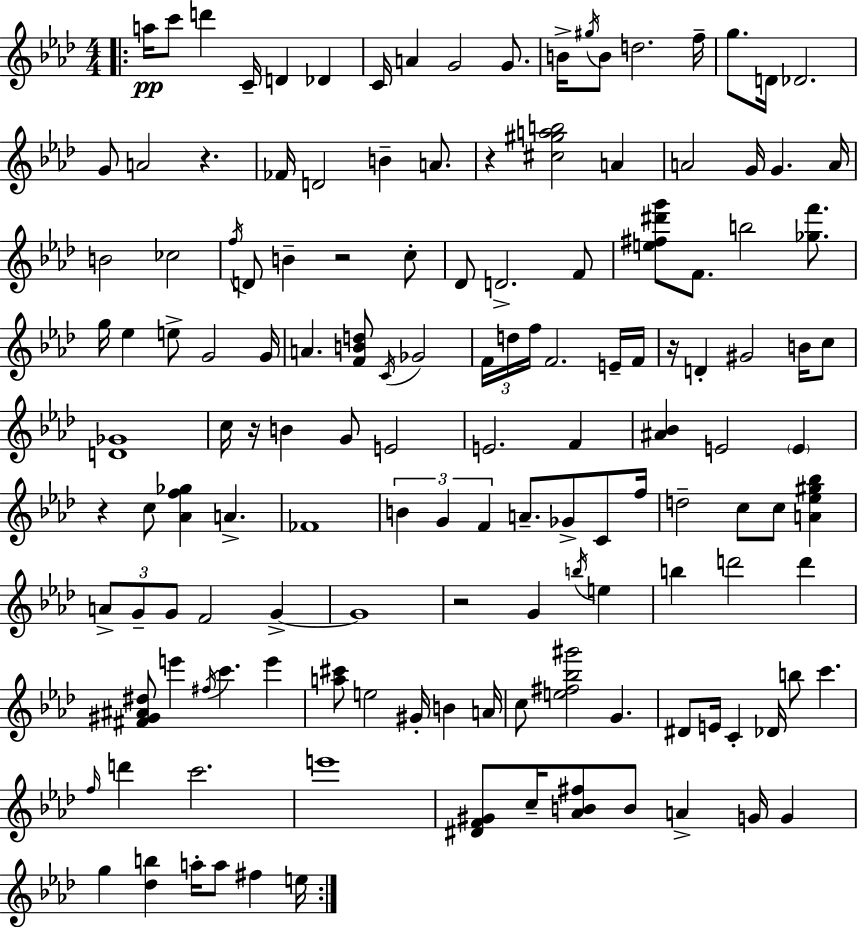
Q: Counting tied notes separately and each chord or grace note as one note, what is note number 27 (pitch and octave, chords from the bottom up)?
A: A4